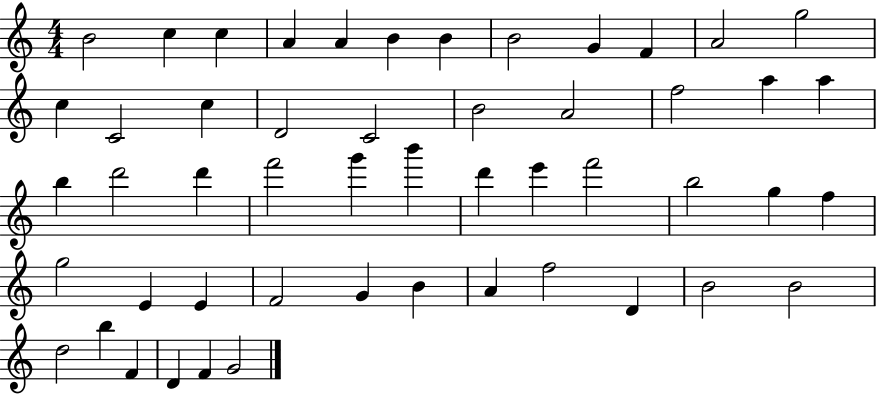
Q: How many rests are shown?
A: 0